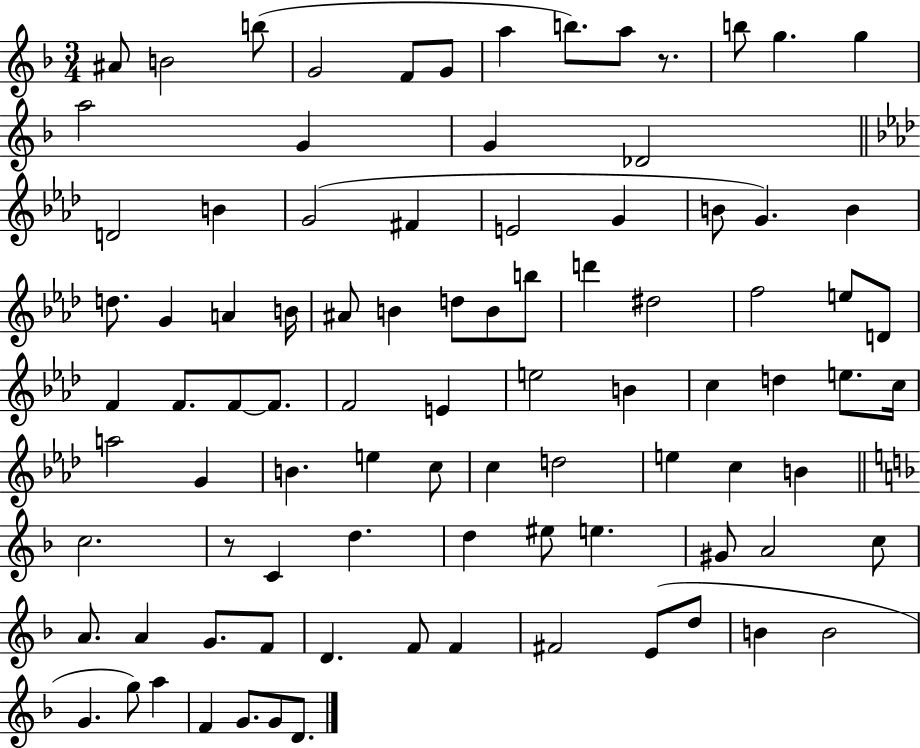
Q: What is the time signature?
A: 3/4